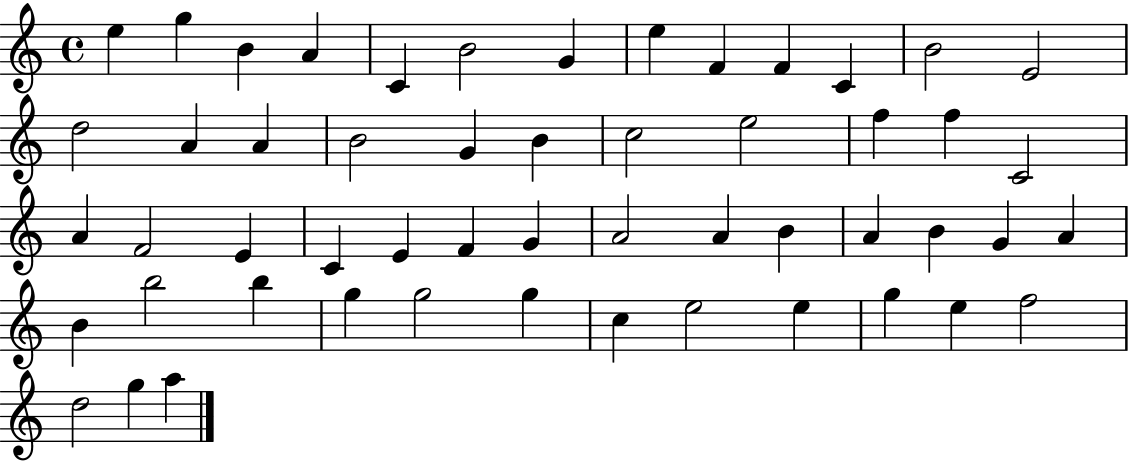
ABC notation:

X:1
T:
M:C
L:1/8
K:C
e2 g2 B2 A2 | C2 B4 G2 | e2 F2 F2 C2 | B4 E4 |
d4 A2 A2 | B4 G2 B2 | c4 e4 | f2 f2 C4 |
A2 F4 E2 | C2 E2 F2 G2 | A4 A2 B2 | A2 B2 G2 A2 |
B2 b4 b2 | g2 g4 g2 | c2 e4 e2 | g2 e2 f4 |
d4 g2 a2 |]